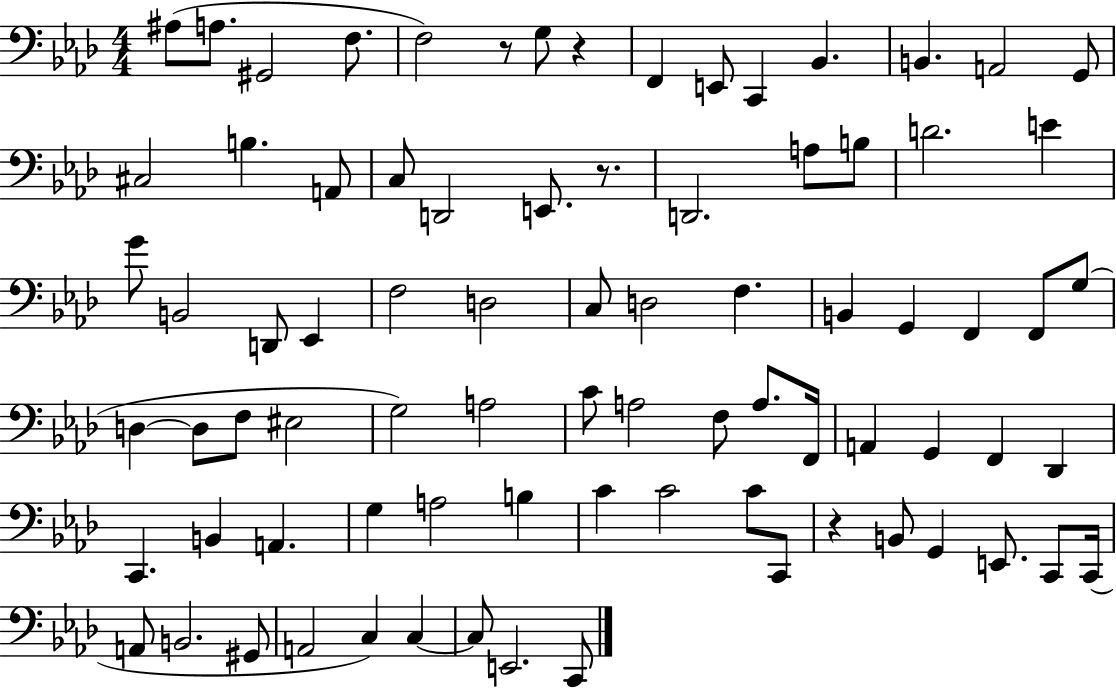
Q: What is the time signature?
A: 4/4